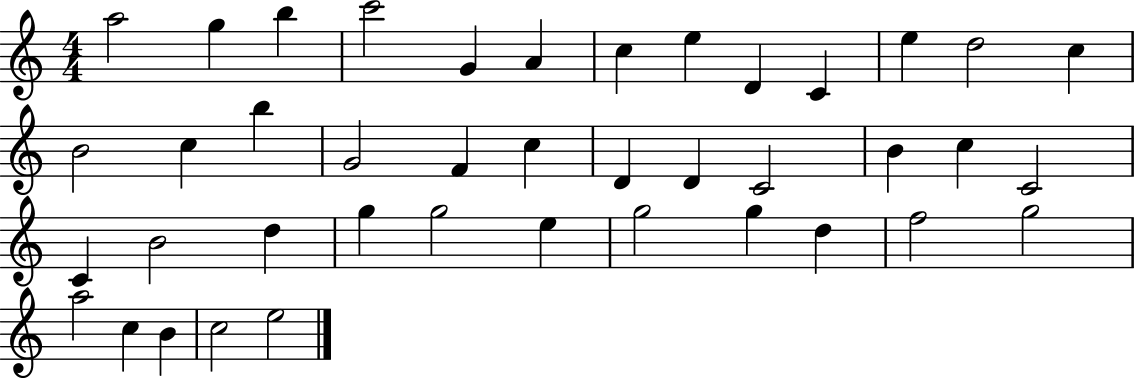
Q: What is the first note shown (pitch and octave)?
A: A5